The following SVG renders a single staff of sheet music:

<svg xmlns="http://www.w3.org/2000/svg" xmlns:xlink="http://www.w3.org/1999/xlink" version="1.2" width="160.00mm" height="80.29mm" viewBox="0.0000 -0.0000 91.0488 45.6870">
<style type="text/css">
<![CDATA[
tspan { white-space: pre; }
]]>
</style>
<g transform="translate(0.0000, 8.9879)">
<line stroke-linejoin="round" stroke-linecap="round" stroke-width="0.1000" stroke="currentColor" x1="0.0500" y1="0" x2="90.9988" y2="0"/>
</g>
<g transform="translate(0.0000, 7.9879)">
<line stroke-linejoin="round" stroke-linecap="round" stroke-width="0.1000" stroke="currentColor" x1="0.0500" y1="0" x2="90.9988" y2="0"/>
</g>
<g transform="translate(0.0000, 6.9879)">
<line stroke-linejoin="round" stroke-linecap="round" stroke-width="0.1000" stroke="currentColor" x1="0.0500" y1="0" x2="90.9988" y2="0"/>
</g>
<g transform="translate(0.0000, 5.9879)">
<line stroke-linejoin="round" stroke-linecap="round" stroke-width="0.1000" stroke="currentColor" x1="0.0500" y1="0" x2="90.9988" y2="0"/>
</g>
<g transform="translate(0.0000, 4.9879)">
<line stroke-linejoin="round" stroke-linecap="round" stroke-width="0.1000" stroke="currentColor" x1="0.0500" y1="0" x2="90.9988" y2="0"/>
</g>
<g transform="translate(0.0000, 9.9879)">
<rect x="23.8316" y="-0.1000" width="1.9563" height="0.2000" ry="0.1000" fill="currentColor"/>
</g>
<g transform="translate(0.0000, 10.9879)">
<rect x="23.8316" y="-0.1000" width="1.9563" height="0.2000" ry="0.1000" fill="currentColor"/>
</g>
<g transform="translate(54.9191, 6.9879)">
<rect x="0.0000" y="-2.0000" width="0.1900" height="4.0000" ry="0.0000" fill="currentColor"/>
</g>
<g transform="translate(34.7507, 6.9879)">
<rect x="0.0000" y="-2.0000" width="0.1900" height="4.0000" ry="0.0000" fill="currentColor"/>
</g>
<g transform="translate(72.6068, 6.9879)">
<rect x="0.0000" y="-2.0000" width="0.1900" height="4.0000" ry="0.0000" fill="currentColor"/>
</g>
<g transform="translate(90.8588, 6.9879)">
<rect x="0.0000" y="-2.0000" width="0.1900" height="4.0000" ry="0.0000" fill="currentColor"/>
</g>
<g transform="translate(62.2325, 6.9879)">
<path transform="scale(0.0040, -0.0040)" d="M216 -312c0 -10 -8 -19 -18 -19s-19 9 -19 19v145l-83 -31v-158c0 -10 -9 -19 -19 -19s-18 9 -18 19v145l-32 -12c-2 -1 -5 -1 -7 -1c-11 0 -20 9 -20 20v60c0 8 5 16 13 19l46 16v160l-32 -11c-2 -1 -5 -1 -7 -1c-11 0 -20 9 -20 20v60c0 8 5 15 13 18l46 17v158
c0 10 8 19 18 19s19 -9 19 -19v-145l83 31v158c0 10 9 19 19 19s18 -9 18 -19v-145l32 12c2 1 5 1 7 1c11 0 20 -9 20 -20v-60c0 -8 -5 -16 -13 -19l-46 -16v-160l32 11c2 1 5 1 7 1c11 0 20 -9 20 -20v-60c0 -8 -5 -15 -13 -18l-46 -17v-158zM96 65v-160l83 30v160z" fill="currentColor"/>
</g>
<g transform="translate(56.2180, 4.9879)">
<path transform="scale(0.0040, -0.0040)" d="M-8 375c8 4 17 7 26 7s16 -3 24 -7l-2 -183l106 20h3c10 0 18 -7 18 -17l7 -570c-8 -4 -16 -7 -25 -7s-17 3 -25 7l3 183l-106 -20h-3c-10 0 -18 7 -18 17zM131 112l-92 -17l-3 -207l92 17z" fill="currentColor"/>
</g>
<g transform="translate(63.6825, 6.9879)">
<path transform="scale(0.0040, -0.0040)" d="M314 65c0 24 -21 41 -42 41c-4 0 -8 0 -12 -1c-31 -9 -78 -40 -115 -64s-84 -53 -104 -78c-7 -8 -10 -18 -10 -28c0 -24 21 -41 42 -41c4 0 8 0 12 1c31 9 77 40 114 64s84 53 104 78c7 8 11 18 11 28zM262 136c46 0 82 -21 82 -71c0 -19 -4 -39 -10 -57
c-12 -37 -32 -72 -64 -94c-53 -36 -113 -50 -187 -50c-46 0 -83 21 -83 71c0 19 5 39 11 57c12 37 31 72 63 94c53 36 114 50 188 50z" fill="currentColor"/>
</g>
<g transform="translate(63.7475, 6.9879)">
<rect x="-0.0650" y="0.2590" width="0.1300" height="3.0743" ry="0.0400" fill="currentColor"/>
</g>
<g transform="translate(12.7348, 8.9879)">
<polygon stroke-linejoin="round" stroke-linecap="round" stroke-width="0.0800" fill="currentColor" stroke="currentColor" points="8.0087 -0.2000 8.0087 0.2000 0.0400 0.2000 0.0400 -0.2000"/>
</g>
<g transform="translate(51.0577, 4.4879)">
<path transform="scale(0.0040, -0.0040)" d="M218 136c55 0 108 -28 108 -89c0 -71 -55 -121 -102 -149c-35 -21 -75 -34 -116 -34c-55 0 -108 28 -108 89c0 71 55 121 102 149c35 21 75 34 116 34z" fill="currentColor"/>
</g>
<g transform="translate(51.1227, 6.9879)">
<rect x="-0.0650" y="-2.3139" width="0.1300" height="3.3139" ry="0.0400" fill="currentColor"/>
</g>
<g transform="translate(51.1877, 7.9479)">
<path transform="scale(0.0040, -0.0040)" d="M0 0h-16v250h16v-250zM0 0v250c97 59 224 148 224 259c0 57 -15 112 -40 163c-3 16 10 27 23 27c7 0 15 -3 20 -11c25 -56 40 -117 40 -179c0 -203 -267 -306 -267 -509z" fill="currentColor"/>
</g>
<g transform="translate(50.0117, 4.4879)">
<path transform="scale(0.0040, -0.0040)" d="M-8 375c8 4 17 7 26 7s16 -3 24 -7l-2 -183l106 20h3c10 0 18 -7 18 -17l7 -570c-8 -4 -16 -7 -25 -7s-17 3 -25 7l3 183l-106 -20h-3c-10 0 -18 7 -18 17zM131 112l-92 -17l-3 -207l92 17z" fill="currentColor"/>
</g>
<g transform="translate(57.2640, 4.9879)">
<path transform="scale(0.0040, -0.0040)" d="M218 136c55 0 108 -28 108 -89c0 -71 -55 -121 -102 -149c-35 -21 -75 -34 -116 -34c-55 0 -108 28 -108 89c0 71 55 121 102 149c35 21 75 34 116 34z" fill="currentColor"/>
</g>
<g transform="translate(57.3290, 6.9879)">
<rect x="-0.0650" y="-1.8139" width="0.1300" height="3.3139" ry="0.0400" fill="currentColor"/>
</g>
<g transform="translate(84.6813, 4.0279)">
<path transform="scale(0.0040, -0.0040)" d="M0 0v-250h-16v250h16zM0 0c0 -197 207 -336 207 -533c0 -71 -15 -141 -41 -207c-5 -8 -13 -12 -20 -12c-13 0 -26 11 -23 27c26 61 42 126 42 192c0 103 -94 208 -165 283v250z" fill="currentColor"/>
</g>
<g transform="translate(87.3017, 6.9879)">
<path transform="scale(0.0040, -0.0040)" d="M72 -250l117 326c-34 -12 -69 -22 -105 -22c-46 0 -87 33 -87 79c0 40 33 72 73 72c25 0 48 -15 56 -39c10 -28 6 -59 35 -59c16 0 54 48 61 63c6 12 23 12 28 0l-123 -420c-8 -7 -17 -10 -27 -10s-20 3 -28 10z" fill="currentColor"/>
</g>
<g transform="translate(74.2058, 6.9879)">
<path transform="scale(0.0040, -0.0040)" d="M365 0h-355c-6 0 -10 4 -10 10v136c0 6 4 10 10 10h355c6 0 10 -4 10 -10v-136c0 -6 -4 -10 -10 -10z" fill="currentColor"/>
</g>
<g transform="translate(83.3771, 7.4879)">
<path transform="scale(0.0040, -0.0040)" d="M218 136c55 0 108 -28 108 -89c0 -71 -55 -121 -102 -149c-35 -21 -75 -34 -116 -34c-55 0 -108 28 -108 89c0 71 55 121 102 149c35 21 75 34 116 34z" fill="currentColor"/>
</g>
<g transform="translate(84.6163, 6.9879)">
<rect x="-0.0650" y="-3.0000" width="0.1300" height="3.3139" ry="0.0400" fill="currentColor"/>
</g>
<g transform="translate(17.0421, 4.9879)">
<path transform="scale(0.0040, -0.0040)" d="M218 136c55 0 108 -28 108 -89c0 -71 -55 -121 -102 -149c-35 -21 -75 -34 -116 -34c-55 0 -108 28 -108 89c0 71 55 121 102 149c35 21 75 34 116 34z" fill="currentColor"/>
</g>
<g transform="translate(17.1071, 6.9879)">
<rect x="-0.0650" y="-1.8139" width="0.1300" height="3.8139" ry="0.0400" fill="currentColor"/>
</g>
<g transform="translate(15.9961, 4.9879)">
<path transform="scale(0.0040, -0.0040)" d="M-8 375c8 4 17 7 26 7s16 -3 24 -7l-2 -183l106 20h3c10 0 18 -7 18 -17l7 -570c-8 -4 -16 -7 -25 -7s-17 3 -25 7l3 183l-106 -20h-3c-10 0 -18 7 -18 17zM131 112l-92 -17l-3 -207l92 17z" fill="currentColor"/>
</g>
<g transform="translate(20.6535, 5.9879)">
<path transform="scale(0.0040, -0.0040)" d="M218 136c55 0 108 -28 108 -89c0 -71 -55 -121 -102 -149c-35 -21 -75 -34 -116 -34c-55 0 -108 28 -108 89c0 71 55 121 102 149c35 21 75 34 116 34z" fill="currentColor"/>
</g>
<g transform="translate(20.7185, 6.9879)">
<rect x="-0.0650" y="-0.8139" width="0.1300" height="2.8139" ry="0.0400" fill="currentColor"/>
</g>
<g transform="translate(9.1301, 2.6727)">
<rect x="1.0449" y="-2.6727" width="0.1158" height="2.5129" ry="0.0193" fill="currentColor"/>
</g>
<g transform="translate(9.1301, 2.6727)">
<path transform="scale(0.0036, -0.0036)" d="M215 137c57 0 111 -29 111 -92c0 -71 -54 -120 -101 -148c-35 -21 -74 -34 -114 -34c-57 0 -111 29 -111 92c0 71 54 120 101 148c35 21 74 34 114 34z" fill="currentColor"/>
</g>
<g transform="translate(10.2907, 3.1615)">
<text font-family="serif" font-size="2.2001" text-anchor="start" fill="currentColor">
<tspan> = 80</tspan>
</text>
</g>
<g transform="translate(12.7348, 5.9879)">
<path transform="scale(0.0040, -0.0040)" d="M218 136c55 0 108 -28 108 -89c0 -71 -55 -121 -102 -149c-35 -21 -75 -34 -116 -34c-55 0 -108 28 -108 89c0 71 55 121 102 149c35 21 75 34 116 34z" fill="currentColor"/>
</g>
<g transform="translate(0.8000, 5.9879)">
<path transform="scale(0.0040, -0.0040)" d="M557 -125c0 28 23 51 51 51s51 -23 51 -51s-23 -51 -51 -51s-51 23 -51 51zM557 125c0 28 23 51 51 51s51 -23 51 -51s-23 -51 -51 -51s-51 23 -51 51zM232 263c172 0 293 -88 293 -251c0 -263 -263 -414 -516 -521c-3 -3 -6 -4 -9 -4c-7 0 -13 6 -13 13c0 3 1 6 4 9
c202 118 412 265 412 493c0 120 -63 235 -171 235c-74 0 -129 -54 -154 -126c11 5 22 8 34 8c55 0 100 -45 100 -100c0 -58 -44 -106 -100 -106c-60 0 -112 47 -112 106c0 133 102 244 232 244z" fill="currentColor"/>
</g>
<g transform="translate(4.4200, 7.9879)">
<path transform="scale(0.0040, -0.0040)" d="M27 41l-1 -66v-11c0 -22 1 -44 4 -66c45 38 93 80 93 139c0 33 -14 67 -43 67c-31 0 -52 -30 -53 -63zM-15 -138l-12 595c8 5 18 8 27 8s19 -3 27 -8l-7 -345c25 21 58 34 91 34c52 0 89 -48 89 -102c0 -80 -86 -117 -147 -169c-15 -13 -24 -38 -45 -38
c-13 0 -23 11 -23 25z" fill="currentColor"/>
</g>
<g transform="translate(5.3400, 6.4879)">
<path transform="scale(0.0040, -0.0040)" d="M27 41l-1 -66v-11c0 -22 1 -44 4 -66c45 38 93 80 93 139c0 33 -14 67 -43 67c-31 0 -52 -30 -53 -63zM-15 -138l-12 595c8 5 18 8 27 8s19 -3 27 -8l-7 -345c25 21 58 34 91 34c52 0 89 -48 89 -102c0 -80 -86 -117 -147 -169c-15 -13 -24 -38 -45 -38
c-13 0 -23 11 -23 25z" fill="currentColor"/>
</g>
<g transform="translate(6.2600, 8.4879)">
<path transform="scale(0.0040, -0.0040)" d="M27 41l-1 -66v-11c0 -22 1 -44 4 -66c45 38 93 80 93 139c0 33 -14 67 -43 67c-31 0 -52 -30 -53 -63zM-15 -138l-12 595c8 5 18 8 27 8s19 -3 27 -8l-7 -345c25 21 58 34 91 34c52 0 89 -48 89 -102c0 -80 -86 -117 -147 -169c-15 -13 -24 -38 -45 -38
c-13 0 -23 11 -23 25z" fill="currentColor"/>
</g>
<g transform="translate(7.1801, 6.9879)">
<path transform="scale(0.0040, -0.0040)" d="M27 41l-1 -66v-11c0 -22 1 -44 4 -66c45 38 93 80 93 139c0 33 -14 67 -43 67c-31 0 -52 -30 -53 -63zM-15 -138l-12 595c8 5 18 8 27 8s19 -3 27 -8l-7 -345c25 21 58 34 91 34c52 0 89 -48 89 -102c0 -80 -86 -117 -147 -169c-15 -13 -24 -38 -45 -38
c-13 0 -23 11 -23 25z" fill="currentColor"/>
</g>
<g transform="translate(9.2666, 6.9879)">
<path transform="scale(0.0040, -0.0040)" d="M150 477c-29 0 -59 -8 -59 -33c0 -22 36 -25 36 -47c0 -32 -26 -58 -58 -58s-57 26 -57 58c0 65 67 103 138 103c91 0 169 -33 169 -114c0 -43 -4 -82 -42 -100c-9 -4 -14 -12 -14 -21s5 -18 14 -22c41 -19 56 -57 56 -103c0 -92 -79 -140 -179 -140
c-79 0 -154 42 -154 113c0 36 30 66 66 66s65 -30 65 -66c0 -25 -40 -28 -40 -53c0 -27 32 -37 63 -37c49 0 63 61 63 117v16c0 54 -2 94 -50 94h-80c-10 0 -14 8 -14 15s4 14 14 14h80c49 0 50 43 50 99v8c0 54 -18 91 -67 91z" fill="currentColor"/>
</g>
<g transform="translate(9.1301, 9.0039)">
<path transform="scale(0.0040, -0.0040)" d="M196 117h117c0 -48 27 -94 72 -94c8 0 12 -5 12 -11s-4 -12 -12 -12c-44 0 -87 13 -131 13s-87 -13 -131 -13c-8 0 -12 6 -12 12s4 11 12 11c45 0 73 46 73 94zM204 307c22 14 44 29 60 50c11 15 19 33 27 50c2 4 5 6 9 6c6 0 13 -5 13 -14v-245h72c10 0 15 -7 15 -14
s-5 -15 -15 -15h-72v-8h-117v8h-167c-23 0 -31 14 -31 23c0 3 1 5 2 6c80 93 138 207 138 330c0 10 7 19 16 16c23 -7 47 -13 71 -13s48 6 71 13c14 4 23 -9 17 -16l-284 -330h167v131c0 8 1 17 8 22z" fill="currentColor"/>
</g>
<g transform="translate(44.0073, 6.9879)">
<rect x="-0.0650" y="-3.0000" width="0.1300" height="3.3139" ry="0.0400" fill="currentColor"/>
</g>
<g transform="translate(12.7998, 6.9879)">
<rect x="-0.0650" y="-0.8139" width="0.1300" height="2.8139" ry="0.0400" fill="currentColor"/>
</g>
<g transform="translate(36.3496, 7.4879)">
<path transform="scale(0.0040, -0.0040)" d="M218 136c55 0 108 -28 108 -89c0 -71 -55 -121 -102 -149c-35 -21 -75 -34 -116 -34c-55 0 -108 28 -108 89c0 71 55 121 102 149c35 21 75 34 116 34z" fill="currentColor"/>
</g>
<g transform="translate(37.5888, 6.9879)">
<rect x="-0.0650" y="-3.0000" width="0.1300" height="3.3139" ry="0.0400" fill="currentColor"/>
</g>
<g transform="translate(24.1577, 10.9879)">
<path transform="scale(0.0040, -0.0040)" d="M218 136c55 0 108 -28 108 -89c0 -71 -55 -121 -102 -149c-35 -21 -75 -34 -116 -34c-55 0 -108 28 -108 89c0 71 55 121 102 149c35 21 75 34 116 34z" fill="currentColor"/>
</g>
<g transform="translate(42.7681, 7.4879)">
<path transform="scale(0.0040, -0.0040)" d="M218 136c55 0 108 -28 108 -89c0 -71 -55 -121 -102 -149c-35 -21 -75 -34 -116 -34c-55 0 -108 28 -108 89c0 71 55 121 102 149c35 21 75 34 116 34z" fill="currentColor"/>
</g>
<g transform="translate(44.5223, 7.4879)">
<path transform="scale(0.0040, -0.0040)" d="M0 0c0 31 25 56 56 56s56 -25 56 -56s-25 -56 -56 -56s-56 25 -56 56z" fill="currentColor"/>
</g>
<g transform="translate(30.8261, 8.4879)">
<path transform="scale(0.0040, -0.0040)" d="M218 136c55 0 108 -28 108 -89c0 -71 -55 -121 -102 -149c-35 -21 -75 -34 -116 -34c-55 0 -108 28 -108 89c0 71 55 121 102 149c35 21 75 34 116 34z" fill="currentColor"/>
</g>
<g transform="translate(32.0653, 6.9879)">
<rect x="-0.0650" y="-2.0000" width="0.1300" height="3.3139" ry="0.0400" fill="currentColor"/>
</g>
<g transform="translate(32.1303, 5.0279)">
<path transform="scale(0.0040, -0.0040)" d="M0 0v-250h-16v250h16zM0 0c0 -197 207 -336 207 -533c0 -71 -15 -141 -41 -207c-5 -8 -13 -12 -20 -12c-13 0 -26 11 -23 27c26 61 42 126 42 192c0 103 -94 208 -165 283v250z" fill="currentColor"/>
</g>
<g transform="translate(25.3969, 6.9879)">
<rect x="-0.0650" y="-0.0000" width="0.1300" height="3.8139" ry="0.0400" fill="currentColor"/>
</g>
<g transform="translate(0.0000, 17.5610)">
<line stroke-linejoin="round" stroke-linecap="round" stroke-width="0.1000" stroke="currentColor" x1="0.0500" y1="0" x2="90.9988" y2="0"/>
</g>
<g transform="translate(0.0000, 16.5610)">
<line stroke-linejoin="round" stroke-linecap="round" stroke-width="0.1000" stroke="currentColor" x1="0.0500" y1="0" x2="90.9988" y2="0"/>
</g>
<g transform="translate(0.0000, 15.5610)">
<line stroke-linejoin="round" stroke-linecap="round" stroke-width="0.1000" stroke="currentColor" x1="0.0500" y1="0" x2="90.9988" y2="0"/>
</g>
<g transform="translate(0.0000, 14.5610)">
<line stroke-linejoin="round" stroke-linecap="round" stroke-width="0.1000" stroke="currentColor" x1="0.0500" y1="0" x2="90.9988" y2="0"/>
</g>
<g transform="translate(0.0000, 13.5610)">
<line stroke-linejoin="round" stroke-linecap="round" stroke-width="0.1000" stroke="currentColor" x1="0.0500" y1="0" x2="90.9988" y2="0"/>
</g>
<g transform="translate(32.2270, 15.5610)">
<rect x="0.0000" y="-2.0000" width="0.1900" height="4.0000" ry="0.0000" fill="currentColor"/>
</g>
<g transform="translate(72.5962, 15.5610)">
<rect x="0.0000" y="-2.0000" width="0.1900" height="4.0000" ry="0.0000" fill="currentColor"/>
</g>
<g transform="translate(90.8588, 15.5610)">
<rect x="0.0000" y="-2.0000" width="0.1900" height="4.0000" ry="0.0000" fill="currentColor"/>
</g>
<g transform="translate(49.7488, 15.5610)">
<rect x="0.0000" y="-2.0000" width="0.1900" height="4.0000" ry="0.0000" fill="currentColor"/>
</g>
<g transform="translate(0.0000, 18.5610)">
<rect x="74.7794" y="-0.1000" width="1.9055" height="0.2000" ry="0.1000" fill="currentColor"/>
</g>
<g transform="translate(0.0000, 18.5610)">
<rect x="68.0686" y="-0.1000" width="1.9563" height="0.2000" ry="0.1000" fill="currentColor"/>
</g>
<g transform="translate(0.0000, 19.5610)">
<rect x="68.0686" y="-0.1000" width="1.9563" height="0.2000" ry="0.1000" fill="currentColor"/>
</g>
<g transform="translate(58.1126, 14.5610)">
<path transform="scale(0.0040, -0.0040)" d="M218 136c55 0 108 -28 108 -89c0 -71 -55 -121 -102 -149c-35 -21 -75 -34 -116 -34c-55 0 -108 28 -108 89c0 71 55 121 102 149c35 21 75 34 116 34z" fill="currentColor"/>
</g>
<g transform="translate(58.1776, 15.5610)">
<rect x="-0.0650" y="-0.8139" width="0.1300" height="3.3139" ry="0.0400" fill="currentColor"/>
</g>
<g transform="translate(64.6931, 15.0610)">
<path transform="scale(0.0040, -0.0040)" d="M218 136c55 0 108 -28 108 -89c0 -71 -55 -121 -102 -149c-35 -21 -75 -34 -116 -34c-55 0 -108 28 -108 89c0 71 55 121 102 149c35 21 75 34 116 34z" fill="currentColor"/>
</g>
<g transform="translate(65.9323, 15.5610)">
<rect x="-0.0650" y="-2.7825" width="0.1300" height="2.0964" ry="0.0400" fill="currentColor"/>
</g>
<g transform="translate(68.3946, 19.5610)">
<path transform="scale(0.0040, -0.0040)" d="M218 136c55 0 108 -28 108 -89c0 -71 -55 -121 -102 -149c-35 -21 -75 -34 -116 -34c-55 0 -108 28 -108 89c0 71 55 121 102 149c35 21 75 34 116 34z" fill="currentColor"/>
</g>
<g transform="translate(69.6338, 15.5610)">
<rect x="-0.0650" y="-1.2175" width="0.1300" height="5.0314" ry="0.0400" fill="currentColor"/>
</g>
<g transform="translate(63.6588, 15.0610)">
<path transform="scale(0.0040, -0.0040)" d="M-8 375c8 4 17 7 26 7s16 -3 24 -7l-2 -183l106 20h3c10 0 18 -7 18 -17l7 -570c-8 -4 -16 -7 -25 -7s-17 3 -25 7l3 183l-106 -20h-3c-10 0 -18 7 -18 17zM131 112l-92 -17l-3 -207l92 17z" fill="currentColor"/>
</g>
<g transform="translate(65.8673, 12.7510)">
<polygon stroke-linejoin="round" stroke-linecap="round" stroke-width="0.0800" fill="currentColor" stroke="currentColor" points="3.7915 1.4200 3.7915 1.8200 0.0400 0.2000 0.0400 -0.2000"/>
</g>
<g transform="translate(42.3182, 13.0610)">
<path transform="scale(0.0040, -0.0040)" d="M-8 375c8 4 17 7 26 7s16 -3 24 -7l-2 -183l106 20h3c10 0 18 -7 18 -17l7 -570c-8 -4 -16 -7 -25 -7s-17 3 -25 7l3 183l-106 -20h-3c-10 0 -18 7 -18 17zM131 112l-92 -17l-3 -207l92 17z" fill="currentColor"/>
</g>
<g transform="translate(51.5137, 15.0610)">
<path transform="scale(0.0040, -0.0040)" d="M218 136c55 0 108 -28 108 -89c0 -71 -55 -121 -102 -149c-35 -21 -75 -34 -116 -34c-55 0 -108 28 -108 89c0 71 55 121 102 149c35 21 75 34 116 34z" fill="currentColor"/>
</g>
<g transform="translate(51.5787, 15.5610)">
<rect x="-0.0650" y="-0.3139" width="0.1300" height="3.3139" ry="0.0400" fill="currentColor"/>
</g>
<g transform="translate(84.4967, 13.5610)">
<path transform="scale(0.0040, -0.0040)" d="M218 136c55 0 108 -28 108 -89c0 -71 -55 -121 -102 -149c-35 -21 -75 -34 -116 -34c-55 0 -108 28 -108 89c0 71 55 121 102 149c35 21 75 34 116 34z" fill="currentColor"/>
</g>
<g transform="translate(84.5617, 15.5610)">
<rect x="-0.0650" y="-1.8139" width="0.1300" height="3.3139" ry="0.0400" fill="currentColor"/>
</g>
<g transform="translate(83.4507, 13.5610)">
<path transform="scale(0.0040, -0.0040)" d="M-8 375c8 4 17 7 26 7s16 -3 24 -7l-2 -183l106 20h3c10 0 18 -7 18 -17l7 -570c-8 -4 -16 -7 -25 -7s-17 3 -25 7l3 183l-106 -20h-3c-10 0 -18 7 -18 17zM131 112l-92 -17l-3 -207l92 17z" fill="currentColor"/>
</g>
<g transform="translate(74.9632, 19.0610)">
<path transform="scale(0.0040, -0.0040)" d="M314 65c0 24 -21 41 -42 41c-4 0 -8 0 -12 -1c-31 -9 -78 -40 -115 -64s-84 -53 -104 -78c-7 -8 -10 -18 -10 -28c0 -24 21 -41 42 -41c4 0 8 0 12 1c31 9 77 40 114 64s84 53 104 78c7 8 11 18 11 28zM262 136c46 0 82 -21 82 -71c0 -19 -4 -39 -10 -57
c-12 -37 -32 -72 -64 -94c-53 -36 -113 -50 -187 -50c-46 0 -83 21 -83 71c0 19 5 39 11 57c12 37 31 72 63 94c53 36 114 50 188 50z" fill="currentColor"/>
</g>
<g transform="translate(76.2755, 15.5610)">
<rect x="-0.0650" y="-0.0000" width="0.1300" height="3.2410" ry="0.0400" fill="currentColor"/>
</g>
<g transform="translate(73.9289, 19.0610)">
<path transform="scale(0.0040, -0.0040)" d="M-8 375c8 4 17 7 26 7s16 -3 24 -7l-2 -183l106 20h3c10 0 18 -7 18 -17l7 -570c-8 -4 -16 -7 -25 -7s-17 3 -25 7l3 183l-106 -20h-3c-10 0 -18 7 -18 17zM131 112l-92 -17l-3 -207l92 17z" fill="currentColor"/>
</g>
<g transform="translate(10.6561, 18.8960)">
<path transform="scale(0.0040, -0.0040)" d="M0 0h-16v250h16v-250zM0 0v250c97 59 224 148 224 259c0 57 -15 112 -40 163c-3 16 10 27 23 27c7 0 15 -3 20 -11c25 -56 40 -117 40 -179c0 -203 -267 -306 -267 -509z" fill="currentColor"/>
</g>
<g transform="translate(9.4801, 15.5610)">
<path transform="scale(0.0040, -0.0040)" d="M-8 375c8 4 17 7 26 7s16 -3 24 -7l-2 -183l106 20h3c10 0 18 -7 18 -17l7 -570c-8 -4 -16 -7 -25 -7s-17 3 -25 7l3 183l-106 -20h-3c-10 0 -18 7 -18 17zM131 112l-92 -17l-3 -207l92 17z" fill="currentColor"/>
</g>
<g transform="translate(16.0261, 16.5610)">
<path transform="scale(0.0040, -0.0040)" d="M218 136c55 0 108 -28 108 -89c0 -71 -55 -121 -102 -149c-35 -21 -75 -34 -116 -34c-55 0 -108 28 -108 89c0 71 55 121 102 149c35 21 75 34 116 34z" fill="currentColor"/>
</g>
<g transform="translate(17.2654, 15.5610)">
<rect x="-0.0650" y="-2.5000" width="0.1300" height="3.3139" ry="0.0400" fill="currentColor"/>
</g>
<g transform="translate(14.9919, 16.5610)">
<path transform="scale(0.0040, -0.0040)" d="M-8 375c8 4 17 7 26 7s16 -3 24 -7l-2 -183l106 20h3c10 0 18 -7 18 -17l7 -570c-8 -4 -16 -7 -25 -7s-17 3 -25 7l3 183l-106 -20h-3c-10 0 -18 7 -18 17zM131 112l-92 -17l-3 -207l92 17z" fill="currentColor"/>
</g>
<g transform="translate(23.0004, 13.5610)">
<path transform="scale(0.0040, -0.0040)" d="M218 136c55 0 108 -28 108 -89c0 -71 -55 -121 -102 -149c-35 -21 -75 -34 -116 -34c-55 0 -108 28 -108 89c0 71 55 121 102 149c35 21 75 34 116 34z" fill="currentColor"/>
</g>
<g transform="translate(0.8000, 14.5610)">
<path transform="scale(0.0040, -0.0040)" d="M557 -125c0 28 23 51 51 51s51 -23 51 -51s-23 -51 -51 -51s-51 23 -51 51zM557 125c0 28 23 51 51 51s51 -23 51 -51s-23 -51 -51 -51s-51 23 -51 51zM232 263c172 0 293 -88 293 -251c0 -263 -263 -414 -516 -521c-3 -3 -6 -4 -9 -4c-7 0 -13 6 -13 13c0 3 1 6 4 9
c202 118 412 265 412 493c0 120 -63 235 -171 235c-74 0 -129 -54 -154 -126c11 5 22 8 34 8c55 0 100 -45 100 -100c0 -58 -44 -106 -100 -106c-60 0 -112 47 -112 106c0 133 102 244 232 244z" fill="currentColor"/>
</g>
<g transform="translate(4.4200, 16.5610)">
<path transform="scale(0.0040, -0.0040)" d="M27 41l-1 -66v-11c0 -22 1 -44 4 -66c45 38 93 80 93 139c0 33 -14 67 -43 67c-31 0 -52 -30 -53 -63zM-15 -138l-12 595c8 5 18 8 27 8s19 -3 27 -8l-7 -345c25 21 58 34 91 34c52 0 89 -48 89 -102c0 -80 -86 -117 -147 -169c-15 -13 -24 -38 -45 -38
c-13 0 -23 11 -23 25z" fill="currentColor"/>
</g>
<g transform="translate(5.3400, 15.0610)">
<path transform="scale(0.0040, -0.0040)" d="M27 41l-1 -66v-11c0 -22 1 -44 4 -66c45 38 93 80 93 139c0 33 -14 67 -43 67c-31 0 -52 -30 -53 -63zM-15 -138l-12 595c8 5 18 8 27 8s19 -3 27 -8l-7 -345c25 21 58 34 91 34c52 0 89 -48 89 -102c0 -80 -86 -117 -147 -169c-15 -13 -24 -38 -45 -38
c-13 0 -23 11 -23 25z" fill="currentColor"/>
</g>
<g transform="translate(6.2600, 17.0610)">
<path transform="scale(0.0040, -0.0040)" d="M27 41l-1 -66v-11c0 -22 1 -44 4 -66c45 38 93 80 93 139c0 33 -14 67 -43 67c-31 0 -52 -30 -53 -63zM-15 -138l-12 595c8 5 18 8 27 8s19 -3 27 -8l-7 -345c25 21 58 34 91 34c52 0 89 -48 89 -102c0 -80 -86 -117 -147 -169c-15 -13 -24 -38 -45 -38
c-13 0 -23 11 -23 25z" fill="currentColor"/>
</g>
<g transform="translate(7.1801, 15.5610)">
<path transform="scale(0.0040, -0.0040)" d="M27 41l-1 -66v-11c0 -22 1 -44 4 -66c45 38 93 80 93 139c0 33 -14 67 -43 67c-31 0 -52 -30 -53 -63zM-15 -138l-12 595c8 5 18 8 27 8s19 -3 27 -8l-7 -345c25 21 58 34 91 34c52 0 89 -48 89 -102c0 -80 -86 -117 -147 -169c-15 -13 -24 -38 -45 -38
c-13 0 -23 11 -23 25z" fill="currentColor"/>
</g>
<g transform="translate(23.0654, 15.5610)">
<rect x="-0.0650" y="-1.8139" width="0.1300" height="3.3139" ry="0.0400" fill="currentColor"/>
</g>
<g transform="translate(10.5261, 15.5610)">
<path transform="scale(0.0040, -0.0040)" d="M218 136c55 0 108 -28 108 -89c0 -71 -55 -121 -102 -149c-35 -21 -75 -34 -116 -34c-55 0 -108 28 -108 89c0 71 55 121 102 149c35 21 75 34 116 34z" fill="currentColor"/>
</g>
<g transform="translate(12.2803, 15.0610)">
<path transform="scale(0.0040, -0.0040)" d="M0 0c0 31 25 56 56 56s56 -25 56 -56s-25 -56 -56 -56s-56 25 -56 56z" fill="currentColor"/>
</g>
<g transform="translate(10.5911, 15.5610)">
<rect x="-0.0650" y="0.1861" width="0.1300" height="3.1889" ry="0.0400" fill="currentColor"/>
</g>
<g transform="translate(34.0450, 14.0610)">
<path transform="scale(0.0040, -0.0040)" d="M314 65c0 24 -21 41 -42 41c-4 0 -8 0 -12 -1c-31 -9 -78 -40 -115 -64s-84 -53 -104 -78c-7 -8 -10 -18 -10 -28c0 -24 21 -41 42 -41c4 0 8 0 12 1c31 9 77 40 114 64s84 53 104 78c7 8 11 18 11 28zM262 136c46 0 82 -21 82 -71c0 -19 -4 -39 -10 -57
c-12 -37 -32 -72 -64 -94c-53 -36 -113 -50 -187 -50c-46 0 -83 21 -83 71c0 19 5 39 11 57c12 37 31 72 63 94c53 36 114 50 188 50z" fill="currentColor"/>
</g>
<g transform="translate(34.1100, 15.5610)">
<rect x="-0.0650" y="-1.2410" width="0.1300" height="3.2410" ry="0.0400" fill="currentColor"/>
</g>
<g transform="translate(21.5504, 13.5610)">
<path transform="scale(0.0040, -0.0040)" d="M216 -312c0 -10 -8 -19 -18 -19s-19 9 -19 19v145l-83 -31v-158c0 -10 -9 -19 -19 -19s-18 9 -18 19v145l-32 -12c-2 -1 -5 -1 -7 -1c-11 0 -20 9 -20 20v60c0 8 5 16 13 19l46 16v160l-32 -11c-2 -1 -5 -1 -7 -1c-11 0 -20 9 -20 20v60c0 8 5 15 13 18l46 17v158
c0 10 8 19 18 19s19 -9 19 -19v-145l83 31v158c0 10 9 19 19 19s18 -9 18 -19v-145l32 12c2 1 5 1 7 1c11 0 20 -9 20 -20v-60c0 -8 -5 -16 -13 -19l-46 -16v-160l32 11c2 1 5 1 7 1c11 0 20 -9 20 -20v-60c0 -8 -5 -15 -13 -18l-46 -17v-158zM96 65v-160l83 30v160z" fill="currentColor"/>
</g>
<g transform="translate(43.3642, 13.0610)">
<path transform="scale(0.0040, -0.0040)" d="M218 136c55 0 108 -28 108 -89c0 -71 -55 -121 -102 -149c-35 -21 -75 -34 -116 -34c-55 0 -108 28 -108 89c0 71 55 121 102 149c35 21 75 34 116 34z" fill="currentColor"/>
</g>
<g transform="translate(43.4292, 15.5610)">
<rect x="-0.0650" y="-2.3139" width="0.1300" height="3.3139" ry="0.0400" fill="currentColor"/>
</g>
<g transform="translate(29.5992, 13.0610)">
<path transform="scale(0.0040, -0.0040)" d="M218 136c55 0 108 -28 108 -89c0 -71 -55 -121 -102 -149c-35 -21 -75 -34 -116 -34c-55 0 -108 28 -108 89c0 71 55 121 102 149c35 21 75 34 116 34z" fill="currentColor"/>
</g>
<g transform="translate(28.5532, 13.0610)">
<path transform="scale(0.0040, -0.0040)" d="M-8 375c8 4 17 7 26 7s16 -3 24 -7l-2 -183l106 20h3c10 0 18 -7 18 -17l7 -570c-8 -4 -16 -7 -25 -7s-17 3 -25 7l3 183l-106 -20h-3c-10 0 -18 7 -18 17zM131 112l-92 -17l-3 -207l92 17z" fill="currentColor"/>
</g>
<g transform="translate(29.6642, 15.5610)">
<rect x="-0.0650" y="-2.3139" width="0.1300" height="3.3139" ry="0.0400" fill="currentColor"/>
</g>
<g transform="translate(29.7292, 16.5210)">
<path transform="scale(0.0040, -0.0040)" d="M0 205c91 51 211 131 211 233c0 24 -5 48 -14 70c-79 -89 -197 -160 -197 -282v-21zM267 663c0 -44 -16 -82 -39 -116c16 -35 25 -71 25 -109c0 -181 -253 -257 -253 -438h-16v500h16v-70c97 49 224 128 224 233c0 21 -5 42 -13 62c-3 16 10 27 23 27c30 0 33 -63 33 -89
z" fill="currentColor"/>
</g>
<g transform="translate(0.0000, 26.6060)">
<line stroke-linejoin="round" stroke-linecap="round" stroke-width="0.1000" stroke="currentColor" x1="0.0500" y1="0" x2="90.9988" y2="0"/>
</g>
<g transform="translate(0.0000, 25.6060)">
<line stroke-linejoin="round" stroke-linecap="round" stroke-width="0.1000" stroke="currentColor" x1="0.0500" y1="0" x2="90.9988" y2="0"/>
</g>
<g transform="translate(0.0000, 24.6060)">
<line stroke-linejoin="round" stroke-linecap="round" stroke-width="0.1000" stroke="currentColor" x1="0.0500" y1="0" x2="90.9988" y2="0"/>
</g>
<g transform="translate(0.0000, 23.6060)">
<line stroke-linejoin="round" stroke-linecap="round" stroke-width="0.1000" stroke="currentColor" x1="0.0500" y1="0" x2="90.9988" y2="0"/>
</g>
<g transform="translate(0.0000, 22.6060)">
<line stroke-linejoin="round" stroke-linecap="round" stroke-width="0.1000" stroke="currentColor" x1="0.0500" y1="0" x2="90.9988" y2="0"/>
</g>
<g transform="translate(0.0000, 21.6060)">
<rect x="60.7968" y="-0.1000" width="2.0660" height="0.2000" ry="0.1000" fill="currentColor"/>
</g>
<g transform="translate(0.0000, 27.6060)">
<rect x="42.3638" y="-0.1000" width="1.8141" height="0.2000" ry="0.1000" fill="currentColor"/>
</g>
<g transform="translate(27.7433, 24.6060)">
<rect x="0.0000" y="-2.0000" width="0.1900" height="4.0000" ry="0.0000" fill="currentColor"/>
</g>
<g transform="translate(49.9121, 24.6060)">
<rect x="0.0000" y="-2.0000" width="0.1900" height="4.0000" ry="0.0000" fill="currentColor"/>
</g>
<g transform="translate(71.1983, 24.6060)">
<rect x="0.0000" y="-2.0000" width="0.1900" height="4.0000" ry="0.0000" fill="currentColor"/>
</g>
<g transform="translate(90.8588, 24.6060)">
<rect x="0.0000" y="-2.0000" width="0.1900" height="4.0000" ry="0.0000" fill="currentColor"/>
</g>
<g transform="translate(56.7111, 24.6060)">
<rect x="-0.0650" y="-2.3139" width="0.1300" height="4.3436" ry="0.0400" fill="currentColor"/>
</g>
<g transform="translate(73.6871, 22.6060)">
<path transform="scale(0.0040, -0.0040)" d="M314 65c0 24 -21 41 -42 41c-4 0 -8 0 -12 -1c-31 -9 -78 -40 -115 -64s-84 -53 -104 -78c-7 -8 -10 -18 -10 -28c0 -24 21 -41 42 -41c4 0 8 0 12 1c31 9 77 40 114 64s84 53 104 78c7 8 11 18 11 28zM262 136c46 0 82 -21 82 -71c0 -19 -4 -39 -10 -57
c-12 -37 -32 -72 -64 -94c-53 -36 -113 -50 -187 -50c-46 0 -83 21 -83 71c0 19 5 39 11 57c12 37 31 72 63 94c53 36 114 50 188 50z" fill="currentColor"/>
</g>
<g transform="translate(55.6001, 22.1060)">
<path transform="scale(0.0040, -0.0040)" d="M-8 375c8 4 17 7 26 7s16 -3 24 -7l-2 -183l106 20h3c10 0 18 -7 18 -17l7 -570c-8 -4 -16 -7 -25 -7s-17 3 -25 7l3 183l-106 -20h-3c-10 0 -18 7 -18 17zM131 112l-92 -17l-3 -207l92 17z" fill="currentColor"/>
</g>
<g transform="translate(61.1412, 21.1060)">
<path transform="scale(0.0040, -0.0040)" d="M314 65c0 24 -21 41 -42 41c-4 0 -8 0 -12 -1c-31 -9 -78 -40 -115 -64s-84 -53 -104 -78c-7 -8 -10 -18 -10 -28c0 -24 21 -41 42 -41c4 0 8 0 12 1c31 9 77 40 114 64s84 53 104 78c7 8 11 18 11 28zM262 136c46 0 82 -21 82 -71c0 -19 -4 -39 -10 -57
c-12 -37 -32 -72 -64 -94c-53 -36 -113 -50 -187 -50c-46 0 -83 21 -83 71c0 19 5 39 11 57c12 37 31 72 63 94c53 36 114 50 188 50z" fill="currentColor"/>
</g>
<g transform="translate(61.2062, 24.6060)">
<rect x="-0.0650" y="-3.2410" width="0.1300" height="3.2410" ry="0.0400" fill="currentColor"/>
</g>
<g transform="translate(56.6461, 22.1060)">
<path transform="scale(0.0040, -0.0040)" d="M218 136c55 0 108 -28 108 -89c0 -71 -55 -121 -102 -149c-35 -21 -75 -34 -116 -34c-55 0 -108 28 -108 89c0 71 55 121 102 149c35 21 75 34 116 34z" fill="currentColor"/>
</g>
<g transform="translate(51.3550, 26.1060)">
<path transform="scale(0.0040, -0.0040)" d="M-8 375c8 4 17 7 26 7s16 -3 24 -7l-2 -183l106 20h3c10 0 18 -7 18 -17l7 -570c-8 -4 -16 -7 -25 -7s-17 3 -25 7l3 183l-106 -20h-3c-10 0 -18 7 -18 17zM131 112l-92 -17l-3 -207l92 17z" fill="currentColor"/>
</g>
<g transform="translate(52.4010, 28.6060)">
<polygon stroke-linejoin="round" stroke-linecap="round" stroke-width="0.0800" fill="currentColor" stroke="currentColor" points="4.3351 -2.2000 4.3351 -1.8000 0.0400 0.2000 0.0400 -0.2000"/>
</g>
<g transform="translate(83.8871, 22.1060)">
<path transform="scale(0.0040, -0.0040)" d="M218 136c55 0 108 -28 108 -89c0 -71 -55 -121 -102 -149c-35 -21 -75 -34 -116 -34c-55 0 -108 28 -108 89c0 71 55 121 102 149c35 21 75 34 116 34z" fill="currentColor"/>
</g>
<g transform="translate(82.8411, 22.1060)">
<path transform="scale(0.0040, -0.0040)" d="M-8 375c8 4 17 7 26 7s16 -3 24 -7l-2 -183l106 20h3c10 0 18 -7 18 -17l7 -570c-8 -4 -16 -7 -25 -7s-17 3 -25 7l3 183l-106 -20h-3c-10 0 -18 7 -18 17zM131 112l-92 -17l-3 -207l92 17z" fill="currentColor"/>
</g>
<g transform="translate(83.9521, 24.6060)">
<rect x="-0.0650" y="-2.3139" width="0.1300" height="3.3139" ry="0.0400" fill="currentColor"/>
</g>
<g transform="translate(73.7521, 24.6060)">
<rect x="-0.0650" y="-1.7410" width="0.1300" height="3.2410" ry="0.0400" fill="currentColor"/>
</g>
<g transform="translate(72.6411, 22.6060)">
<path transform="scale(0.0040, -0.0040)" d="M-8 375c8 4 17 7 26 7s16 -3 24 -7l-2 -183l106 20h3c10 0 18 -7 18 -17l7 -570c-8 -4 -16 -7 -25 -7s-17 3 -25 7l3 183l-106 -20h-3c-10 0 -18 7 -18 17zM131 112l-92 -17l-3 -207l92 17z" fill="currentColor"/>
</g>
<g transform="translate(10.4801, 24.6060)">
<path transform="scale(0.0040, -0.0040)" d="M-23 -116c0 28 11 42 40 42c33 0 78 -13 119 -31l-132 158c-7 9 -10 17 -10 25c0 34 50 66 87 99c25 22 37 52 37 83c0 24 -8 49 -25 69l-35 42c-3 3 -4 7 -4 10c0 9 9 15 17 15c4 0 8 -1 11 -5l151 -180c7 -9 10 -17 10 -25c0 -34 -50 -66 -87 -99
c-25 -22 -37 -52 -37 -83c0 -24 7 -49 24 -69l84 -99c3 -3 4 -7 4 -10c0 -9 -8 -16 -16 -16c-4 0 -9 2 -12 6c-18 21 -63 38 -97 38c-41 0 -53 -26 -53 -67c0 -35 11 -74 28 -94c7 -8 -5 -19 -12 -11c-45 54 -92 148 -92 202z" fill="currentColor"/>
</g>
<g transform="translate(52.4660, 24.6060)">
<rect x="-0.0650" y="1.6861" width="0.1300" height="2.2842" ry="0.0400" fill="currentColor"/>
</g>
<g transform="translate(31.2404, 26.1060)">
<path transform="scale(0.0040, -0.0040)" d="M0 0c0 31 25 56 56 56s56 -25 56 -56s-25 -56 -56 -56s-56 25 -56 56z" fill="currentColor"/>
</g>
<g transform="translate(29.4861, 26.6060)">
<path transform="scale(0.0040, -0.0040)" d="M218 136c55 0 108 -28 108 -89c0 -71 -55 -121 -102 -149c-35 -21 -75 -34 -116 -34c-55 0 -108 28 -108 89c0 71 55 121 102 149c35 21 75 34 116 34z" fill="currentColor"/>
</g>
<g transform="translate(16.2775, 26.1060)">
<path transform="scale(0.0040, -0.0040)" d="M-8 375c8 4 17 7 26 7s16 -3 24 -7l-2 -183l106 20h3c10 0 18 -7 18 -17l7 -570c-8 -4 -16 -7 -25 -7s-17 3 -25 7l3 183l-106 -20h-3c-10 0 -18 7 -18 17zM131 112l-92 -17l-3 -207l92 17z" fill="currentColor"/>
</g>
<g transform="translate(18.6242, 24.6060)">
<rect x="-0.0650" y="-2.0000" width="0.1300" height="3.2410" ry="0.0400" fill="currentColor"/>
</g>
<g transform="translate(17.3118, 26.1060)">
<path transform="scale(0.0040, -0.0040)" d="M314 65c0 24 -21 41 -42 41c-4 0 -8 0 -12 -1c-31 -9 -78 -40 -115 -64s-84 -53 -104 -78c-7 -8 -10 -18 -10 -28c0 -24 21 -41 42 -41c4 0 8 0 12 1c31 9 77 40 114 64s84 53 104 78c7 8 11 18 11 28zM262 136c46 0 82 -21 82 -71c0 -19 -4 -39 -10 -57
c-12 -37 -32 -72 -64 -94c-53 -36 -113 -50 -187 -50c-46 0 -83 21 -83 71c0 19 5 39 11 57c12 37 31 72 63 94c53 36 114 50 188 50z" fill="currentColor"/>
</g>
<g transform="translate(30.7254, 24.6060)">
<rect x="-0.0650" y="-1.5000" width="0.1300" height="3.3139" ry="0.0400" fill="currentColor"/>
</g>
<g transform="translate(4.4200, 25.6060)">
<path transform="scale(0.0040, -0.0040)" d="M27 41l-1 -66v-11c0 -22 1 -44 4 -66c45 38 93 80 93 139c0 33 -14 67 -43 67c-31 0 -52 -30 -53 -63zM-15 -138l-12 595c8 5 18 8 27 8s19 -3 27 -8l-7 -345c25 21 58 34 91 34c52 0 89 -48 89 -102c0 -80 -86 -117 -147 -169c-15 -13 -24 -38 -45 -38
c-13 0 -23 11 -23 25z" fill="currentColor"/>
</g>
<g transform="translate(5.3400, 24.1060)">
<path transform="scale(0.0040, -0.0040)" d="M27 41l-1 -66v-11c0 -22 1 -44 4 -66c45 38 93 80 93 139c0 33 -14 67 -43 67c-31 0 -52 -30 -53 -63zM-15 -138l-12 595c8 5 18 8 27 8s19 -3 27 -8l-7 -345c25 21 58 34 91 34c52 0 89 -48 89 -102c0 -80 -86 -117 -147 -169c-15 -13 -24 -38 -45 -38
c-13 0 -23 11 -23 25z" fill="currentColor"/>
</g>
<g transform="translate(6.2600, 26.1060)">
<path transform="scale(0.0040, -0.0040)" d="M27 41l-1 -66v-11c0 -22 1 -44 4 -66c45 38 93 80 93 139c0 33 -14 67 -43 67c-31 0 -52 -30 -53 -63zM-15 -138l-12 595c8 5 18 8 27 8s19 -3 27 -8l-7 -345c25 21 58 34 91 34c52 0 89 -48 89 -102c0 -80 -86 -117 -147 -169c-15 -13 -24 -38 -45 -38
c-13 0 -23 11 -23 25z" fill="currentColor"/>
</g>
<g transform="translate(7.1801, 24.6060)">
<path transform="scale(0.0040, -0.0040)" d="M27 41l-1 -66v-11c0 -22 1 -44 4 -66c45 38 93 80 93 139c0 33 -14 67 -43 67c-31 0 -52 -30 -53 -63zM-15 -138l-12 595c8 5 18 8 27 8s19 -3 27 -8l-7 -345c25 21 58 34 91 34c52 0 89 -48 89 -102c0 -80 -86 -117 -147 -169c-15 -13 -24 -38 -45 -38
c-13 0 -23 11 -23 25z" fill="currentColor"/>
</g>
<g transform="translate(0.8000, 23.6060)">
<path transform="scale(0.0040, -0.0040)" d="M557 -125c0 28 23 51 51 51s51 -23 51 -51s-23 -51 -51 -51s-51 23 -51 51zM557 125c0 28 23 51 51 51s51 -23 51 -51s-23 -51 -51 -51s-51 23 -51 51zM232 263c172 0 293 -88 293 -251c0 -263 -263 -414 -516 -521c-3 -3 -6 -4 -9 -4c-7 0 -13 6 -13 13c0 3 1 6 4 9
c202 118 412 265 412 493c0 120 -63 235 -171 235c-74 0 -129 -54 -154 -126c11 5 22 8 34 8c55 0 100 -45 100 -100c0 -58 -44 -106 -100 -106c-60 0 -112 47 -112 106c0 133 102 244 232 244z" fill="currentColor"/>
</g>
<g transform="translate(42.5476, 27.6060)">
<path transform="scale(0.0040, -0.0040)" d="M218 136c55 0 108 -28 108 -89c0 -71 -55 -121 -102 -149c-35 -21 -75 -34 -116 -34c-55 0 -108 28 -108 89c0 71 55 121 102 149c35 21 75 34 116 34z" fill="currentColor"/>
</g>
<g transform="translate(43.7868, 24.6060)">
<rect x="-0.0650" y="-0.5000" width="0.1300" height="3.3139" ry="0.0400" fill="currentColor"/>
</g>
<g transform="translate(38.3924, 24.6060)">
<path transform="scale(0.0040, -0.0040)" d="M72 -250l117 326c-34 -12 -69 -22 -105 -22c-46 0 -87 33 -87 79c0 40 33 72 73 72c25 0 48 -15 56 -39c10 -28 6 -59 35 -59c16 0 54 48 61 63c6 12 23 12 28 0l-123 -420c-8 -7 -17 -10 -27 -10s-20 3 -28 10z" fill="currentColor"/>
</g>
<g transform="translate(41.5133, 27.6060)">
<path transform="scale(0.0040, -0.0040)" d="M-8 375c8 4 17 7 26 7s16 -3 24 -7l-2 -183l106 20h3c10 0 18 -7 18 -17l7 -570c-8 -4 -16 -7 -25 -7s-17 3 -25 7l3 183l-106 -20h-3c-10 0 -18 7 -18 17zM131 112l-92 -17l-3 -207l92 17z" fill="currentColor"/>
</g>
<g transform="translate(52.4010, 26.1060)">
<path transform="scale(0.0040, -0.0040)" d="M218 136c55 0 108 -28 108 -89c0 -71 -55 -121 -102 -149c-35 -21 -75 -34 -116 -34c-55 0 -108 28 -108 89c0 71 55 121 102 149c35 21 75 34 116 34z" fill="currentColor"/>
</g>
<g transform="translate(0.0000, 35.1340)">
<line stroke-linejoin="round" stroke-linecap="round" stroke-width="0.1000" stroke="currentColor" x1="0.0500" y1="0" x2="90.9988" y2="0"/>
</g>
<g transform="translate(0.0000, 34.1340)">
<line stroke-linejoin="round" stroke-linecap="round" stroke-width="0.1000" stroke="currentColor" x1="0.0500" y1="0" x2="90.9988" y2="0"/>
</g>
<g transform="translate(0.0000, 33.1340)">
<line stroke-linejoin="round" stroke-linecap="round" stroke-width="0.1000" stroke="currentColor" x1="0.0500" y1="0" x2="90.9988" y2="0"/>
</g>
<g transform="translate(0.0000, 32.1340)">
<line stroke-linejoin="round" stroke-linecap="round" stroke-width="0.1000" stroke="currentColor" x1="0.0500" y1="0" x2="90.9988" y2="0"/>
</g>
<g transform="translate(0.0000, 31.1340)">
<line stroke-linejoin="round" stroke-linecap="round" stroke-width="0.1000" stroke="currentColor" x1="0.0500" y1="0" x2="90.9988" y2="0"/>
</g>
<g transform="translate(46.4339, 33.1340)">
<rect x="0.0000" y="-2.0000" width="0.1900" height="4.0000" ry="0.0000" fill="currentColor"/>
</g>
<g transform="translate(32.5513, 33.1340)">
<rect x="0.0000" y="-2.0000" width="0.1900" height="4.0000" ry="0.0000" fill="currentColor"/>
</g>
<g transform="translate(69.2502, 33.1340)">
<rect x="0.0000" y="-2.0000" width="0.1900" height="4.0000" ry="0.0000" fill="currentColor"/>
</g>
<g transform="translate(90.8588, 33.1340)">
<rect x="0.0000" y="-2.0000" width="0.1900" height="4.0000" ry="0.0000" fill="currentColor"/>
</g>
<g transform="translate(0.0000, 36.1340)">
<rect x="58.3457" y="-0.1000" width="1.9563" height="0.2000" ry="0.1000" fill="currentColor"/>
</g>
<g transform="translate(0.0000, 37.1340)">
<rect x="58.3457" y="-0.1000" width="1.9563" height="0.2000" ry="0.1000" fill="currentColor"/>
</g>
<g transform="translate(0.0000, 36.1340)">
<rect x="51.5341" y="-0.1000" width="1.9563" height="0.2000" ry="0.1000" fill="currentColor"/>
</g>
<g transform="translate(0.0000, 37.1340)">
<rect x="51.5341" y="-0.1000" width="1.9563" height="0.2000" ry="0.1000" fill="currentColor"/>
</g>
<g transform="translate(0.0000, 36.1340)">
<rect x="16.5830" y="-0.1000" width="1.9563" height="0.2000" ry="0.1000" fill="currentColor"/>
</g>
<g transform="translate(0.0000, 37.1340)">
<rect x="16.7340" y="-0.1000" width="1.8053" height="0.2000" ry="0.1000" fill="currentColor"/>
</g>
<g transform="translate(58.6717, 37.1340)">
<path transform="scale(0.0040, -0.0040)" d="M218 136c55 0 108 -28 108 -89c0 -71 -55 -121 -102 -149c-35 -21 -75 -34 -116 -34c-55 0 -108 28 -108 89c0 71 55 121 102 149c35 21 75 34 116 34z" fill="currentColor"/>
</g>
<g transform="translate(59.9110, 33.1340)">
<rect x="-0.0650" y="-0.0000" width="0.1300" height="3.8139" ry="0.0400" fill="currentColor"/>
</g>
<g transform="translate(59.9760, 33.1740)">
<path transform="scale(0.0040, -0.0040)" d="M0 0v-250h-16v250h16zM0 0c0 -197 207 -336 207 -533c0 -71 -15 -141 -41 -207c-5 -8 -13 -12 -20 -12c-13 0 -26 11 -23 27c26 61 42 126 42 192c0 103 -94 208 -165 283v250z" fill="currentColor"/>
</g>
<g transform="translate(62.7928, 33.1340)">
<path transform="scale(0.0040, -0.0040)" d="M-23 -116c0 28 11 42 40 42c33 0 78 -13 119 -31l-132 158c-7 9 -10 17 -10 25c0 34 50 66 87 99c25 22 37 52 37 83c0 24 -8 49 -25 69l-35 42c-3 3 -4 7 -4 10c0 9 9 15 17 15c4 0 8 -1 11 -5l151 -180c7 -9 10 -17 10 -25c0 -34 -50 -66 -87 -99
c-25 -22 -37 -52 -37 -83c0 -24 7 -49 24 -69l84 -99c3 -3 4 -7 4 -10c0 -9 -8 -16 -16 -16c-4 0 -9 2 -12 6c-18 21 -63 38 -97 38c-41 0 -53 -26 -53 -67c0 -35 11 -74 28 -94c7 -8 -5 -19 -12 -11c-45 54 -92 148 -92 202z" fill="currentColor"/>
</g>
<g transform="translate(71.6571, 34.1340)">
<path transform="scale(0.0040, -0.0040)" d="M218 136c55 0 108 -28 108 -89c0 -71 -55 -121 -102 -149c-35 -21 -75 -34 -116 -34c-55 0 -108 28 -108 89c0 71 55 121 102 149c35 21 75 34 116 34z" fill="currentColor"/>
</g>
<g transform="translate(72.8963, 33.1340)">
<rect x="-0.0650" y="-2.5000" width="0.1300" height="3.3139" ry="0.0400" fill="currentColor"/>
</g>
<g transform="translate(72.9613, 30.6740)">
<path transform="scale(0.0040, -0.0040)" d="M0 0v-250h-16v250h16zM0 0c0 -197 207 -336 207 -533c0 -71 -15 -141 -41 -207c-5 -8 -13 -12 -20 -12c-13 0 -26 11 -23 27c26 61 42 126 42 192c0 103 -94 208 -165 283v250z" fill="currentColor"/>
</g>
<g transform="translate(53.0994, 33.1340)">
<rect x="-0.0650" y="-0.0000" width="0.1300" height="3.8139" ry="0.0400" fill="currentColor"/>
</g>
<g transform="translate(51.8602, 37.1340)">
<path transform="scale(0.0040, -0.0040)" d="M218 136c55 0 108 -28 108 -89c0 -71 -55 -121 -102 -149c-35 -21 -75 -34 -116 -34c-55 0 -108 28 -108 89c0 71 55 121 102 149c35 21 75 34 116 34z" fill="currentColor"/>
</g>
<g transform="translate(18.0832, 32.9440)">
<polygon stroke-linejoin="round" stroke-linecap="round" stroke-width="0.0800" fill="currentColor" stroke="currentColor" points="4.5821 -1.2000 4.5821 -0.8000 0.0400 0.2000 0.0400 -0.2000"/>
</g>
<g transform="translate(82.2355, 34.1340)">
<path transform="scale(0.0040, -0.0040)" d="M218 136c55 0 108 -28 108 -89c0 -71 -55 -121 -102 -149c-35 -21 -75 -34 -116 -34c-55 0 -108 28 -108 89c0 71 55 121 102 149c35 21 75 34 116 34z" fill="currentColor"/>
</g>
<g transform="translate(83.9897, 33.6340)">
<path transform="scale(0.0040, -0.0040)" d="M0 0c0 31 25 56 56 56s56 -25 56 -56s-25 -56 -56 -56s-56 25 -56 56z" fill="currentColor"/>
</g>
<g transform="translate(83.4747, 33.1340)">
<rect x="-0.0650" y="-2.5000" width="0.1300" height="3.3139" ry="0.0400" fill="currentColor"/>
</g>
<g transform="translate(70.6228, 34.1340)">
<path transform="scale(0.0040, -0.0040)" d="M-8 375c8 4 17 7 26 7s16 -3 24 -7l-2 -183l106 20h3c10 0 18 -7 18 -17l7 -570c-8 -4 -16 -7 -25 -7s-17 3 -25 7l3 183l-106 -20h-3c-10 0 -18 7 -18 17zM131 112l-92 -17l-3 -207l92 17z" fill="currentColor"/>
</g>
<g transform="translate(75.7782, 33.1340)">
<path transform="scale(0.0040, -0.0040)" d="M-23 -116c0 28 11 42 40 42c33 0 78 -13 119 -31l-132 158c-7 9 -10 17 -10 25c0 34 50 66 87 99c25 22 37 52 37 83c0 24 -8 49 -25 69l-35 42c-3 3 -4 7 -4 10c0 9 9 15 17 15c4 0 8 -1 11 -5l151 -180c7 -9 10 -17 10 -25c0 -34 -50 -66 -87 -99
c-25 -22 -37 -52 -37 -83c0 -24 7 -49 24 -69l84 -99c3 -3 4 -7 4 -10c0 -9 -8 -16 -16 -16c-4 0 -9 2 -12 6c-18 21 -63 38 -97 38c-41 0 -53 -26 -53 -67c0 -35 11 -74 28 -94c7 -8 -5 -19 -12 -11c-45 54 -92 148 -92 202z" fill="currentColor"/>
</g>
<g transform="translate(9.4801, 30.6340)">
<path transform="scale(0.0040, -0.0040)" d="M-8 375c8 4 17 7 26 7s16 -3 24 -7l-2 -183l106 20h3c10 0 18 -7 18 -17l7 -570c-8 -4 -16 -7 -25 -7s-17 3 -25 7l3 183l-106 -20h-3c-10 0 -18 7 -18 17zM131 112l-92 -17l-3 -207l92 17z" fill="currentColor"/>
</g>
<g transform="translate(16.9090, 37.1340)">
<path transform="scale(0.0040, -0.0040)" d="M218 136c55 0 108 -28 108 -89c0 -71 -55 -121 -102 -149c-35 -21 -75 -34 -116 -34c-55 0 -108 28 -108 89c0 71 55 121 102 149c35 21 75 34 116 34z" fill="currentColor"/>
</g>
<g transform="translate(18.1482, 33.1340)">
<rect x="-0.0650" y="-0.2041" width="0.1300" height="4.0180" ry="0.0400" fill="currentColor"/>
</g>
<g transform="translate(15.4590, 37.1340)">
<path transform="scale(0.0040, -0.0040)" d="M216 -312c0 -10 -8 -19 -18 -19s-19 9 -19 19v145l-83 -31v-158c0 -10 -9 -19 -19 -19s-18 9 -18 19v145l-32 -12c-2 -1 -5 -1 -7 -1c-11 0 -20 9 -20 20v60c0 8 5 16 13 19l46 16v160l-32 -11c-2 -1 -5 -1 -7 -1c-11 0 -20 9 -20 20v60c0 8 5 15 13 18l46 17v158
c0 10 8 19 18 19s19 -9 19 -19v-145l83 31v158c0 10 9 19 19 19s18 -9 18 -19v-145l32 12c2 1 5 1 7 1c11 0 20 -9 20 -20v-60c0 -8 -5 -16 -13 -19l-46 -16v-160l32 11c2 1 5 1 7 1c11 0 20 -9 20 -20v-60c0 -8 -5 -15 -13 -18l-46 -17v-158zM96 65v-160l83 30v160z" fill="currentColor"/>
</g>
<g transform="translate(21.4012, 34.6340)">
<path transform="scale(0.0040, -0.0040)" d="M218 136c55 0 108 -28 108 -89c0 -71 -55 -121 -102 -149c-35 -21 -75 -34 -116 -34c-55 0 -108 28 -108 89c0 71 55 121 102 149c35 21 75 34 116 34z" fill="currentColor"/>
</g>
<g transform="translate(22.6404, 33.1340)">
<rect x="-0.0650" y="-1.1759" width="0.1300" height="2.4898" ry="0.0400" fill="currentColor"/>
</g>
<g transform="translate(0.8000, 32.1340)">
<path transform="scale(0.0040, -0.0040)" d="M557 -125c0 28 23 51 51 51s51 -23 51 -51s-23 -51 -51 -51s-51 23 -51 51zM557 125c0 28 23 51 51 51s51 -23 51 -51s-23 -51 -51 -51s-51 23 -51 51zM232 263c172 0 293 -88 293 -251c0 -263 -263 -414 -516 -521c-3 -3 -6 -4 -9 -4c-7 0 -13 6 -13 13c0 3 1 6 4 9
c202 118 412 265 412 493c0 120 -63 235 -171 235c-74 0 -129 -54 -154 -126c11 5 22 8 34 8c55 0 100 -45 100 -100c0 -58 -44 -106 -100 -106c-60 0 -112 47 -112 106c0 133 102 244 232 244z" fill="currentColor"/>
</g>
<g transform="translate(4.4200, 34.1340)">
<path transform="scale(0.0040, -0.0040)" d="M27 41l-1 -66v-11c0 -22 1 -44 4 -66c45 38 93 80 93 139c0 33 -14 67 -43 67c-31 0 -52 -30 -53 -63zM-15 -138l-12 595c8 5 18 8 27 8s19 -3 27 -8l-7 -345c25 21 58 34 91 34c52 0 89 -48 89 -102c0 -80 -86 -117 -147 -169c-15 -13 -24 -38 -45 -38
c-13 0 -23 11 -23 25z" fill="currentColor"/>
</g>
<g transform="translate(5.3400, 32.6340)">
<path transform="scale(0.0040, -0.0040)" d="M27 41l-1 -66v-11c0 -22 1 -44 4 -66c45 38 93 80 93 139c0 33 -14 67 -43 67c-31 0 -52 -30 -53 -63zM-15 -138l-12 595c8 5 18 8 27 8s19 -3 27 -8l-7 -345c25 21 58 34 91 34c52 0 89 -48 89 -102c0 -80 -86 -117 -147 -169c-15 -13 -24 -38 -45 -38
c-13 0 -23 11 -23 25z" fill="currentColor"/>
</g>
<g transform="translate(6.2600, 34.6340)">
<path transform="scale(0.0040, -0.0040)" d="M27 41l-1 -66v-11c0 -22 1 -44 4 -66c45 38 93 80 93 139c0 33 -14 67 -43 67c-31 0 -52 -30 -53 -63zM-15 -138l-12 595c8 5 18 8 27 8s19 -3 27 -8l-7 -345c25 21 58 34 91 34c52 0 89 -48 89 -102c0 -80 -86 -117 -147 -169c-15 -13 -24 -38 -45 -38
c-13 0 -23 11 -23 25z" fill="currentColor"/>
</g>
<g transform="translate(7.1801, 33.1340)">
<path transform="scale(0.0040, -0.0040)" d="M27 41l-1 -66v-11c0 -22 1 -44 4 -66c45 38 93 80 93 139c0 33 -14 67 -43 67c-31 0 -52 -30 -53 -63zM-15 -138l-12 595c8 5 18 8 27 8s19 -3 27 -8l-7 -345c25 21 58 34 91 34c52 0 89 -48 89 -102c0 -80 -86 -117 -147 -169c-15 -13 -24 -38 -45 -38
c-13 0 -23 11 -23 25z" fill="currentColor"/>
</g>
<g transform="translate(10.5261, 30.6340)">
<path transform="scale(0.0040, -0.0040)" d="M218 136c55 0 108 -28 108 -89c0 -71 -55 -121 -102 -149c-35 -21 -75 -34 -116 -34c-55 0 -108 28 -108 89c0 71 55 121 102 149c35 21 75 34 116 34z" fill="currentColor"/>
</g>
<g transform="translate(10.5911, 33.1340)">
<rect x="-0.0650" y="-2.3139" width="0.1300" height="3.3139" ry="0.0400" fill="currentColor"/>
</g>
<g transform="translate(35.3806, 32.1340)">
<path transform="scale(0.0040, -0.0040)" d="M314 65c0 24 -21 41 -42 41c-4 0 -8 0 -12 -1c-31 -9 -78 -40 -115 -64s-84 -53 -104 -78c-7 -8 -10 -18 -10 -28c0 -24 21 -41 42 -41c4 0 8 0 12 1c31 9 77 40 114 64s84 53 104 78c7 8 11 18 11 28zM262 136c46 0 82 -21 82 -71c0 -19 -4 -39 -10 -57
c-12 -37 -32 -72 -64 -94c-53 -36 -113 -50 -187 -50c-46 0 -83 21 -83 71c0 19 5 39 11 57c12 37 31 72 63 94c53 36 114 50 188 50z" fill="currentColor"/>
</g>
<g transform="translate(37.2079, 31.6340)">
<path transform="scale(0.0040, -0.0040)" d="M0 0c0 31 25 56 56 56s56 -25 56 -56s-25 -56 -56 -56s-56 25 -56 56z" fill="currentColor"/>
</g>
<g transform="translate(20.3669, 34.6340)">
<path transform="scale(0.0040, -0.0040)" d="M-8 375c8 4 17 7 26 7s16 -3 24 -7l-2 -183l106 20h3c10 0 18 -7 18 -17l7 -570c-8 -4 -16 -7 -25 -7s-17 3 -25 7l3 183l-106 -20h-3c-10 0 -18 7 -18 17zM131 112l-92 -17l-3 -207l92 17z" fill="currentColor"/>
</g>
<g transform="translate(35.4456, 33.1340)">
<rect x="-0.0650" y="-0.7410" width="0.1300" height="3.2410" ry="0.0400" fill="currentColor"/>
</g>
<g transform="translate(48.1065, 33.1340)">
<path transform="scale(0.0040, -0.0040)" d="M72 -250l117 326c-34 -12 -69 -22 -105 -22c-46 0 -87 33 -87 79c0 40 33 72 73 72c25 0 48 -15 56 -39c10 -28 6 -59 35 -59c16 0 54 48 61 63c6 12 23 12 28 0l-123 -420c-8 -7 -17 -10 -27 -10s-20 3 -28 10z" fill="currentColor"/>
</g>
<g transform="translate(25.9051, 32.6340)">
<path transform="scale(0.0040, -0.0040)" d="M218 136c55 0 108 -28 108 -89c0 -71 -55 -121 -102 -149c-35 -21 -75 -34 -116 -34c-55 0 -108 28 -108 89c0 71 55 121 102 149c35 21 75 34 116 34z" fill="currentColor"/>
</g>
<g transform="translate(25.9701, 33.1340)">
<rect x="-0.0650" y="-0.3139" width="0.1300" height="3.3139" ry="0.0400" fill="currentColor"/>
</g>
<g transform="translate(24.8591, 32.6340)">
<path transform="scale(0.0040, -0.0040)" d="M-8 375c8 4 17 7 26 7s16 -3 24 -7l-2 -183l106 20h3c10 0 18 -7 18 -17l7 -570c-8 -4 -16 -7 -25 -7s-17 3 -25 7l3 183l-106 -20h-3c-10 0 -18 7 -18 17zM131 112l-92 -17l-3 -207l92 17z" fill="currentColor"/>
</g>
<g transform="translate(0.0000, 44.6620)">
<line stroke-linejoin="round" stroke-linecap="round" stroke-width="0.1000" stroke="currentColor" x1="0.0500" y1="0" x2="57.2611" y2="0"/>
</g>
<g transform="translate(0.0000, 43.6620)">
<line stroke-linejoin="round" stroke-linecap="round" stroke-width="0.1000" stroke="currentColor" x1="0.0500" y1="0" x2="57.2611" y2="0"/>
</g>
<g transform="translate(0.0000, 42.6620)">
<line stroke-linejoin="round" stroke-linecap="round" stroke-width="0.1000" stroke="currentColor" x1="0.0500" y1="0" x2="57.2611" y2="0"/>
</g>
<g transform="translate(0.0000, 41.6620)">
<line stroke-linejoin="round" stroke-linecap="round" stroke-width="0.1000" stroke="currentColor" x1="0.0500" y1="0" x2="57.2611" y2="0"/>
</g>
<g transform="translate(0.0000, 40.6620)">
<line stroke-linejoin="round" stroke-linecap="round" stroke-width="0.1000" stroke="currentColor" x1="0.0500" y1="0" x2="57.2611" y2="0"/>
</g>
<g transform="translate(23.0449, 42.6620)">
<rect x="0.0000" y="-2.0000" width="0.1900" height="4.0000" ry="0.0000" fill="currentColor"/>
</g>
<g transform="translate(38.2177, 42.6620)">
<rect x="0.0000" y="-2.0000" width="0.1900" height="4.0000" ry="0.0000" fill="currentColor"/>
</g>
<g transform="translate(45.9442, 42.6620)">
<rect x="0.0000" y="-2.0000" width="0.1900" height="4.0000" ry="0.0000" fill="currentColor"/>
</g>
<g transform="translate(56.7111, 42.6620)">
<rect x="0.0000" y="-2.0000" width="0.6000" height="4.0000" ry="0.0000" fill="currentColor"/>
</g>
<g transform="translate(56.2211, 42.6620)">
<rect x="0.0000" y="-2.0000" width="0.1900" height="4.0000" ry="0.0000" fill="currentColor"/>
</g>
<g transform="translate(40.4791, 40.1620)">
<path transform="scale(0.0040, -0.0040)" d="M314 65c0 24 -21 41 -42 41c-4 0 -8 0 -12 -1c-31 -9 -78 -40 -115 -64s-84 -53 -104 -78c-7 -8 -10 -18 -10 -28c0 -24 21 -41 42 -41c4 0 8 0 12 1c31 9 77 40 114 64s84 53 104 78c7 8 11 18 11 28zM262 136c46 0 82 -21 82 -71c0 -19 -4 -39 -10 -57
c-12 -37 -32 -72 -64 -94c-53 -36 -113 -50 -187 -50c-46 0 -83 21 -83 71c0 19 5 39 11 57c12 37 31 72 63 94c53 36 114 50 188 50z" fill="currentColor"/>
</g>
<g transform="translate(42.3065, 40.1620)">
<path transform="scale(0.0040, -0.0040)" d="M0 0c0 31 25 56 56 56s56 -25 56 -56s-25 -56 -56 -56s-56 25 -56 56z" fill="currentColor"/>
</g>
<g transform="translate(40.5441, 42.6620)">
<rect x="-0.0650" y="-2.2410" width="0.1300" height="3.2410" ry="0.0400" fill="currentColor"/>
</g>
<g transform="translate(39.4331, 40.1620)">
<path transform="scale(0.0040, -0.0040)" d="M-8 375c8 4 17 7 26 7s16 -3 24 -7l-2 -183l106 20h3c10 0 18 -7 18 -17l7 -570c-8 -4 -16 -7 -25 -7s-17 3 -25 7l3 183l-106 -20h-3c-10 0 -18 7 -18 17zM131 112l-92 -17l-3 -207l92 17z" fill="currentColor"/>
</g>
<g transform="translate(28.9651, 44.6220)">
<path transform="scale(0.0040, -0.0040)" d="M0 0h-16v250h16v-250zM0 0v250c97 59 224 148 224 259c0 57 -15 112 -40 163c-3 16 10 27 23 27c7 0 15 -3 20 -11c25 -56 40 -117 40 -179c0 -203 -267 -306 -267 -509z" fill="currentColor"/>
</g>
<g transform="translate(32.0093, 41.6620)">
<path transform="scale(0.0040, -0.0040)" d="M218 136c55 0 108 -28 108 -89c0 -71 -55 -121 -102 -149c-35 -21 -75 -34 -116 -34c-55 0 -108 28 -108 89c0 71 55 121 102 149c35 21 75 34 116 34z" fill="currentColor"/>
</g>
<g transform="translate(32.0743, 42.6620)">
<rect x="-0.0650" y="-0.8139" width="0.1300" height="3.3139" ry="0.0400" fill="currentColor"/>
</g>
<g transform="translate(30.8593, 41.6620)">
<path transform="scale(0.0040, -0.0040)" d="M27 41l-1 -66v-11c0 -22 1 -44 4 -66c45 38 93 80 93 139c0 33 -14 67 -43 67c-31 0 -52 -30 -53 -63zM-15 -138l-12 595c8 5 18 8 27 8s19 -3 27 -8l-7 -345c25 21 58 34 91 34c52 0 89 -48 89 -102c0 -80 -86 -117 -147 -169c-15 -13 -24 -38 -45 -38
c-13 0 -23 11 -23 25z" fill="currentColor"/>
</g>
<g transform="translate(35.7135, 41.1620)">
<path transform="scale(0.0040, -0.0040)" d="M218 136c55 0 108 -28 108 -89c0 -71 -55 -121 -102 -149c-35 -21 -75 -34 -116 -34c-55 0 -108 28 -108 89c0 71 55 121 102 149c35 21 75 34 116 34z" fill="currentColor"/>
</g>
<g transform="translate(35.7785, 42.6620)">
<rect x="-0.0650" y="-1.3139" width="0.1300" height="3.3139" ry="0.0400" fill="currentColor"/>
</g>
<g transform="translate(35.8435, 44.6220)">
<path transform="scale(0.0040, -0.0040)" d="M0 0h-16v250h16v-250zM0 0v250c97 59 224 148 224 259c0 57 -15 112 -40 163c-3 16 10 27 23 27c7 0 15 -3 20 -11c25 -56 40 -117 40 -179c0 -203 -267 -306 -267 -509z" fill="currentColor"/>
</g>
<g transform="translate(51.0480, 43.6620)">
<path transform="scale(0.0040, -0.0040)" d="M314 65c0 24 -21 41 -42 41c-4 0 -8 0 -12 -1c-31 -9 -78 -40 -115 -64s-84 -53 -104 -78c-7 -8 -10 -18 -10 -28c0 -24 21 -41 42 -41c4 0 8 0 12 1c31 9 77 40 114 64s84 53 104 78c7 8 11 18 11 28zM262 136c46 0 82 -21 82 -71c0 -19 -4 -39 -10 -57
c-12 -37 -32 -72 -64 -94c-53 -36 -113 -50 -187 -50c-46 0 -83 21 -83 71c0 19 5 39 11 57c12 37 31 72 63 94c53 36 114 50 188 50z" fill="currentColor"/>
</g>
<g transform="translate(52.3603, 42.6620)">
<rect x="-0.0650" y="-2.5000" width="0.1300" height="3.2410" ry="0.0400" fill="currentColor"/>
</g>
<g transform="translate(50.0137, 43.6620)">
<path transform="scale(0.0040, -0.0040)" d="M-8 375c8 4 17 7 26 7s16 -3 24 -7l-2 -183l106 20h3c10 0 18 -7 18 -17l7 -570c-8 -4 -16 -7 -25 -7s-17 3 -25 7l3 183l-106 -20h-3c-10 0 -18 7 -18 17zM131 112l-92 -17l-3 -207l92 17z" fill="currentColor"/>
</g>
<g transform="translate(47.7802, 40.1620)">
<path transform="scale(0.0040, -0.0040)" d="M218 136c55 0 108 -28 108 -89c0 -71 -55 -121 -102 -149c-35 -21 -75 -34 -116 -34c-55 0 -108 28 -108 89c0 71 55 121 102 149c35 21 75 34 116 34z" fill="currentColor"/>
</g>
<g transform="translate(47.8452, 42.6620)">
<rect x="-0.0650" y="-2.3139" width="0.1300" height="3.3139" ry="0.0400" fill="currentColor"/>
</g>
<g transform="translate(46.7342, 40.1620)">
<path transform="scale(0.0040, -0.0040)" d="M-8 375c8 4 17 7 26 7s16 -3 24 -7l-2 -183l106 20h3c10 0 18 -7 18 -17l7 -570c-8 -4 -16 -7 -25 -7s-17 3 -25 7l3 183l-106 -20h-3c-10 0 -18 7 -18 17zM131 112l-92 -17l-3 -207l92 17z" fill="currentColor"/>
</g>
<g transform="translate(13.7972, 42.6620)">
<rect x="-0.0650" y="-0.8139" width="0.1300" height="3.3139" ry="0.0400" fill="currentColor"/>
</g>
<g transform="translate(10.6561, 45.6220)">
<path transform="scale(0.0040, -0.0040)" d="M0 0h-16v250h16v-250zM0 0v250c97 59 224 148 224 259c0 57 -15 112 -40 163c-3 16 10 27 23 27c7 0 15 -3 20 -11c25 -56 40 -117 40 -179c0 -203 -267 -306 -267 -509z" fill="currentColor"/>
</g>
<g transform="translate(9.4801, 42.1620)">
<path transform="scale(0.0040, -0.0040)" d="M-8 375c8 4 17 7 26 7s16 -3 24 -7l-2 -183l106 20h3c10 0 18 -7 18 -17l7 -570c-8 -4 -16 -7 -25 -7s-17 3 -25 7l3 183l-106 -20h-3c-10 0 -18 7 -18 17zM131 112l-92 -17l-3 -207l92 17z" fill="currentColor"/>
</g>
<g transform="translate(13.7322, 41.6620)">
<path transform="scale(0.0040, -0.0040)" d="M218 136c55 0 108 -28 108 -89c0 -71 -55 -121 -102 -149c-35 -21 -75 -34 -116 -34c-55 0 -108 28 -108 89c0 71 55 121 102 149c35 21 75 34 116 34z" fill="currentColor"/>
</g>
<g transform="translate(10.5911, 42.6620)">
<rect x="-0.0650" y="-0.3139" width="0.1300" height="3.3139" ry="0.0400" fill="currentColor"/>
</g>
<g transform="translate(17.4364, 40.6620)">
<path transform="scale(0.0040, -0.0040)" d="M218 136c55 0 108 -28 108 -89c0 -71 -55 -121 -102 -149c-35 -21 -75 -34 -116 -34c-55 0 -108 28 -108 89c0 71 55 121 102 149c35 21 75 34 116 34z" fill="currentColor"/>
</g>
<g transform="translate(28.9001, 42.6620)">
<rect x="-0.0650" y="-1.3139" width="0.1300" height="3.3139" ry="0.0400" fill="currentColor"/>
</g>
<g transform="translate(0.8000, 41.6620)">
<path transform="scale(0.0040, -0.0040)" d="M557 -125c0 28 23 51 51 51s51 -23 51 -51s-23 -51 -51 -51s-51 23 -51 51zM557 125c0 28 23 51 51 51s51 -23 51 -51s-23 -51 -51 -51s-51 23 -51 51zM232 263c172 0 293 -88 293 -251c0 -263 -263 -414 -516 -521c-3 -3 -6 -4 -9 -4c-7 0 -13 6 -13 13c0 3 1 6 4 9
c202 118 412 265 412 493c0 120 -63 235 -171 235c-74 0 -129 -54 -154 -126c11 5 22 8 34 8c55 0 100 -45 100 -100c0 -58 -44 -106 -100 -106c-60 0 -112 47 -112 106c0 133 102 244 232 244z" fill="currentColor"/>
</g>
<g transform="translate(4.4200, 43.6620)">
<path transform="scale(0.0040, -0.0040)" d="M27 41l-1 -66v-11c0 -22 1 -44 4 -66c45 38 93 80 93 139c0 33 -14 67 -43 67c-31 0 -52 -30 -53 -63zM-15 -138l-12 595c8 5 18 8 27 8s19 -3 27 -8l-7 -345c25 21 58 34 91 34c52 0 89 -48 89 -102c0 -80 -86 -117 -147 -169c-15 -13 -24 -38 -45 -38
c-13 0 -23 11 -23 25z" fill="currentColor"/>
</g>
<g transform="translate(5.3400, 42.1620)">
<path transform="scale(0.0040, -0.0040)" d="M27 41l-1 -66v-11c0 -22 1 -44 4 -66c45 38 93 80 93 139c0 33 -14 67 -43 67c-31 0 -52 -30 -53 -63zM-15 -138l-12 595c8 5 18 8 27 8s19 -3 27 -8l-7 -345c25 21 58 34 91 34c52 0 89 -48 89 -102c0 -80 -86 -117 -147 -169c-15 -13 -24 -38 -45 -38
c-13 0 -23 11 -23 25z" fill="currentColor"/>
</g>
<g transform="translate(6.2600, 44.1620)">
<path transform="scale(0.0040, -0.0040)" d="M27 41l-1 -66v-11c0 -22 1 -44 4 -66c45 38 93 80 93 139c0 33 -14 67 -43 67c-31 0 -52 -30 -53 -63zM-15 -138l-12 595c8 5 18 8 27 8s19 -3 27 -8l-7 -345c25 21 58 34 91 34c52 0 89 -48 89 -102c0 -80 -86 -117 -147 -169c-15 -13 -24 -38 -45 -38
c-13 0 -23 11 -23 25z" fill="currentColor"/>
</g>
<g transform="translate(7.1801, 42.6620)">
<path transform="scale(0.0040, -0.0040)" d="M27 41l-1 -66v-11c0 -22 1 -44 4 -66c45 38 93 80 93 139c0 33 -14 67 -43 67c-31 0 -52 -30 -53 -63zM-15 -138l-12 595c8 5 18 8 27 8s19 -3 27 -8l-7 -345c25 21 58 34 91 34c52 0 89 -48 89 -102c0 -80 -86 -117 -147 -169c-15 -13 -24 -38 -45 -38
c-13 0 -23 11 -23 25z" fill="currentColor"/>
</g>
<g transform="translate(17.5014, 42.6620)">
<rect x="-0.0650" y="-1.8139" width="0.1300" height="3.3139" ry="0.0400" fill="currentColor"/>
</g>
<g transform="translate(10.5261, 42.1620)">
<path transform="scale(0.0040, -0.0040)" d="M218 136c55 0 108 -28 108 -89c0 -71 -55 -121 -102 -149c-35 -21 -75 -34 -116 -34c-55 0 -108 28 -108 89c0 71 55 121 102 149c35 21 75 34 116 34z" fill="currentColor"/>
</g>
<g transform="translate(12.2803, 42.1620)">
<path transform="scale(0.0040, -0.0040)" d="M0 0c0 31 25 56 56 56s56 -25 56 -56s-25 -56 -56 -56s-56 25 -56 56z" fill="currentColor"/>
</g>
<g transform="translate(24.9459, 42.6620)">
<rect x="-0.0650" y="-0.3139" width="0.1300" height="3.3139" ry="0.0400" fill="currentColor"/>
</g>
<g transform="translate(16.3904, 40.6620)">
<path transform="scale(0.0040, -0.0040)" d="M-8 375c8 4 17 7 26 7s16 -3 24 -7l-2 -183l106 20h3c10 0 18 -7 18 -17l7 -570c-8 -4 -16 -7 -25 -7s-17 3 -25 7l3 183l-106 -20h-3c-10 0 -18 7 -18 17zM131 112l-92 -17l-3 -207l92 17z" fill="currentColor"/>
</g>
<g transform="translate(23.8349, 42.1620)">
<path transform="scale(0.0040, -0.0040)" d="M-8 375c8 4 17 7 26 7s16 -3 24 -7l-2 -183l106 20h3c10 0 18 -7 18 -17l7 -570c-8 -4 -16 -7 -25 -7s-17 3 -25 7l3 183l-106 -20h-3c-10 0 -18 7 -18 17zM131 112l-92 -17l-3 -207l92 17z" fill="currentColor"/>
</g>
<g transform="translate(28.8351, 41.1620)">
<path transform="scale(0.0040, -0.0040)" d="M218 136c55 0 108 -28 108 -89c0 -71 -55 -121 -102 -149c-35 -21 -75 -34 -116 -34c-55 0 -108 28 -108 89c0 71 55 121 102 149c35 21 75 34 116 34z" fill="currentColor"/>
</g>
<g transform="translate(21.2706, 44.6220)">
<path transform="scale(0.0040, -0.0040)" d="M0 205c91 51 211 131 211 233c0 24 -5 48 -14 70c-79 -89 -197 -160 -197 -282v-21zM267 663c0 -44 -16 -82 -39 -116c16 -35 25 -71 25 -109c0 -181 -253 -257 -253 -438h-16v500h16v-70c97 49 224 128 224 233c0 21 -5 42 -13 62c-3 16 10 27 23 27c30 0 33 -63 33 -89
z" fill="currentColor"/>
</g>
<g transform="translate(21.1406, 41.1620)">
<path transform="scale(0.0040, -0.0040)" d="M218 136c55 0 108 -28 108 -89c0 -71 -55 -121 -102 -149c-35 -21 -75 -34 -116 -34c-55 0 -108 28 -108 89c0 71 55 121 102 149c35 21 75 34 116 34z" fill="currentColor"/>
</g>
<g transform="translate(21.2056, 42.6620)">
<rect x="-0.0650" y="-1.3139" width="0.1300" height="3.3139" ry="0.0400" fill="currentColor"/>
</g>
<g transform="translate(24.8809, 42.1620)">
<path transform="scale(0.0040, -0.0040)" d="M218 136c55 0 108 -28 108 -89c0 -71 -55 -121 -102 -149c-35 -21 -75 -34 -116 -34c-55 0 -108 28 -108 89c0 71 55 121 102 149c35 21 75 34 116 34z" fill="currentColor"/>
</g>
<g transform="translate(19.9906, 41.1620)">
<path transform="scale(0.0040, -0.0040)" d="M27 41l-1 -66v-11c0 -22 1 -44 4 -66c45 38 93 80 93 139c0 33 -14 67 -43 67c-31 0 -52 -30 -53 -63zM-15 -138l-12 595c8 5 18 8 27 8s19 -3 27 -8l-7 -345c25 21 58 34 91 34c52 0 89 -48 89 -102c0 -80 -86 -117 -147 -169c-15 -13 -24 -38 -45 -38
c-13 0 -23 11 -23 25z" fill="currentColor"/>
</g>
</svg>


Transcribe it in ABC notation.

X:1
T:
M:3/4
L:1/8
Q:1/4=80
K:Ab clef=bass
F, =A, F, C,,2 _A,, | C,2 C,3 =B, | =A,2 ^D,4 | z4 C, z |
=D,3/2 =B,,2 ^A,2 =B,/2 | G,4 =B,2 | E,2 F,2 =E, C,, | =D,,4 =A,2 |
z2 =A,,4 | G,,3 z =E,,2 | =A,, =B, D4 | =A,4 =B,2 |
=B,2 ^C,, =A,, =E,2 | F,6 | z C,,2 C,, z2 | =B,, z2 =B,,3 |
=E,3/2 F,2 =A,2 _G,/2 | =E,2 G, _F,2 G, | =B,6 | =B,2 =B,,4 |]